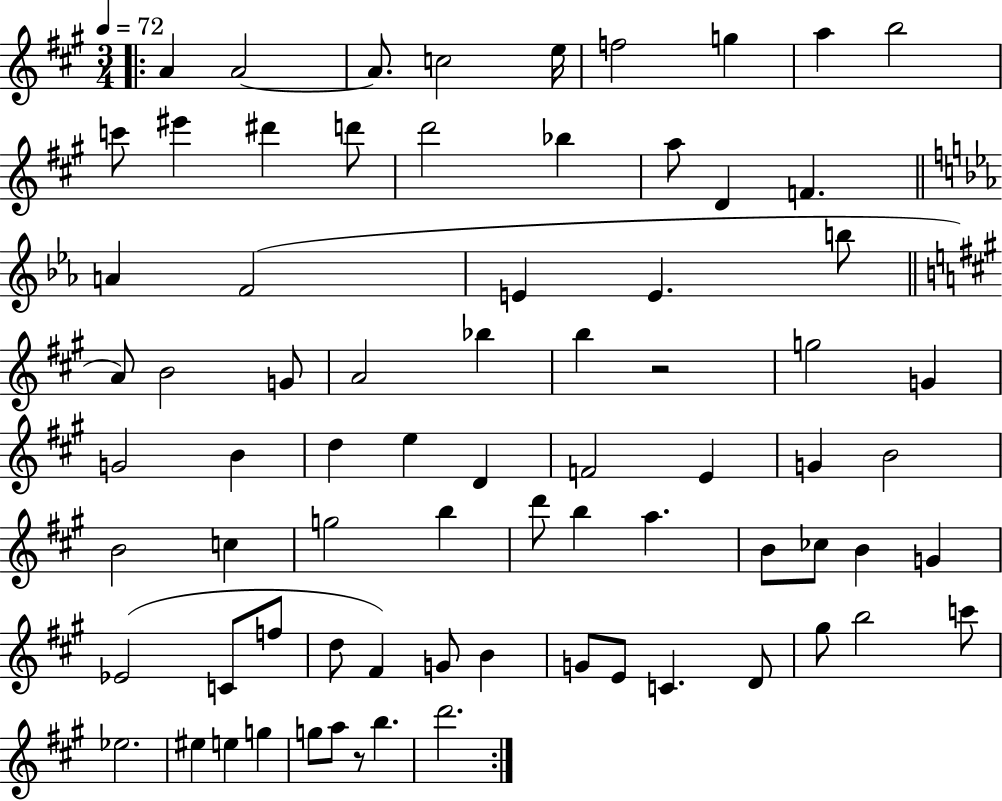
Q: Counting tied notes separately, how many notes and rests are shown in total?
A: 75